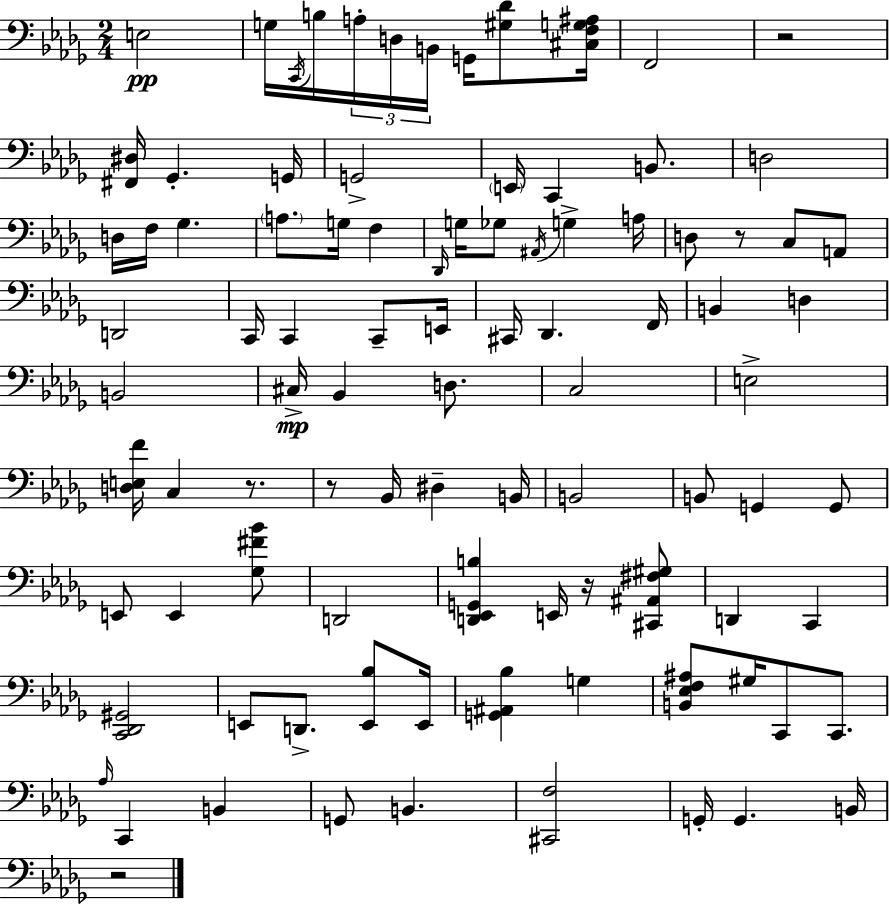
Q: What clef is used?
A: bass